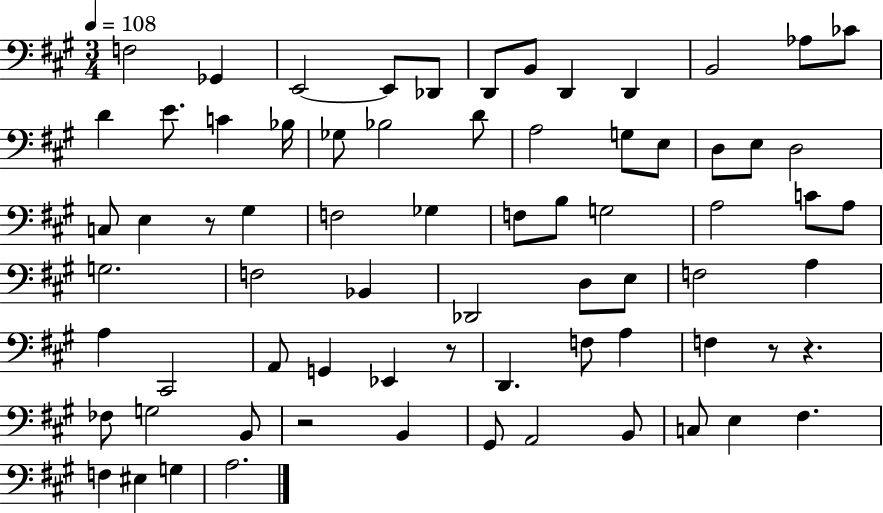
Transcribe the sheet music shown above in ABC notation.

X:1
T:
M:3/4
L:1/8
Q:1/4=108
K:A clef=bass
=F,4 _G,,2 | E,,4- E,, _D,, | D,, B,, D,,2 D,,2 | B,,4 _A, _C |
D2 E3/2 =C2 _B,/2 | _G, _B,4 D | A,4 =G, E, | D, E, D,4 |
=C, E,2 z G,2 | =F,4 _G,2 | =F, B, =G,4 | A,4 =C A, |
=G,6 | =F,4 _B,,2 | _D,,4 =D, E, | =F,4 A,2 |
A,2 C,,4 | A,, =G,,2 _E,,2 z | D,,3 =F, A,2 | =F,2 z z3 |
_F, =G,4 B,, | z4 B,,2 | G,, A,,4 B,, | =C, E,2 F,3 |
=F,2 ^E,2 =G,2 | A,6 |]